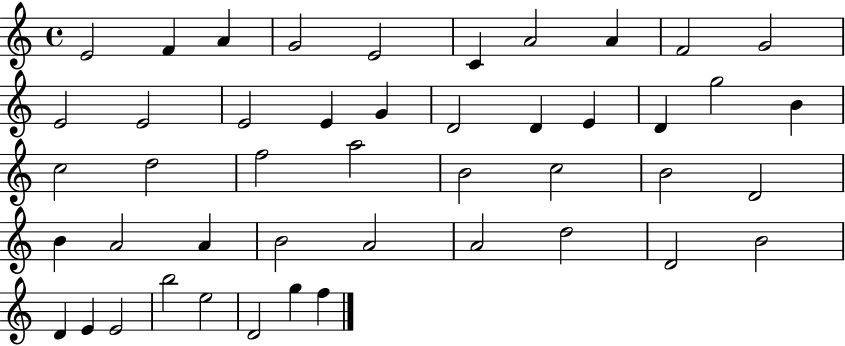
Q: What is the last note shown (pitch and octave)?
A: F5